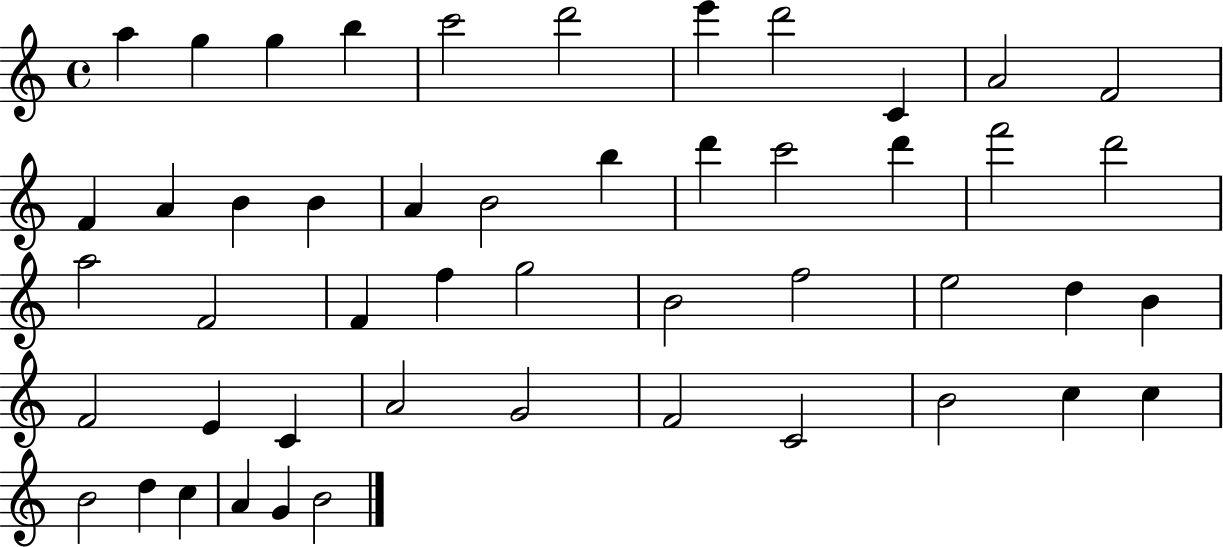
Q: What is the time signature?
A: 4/4